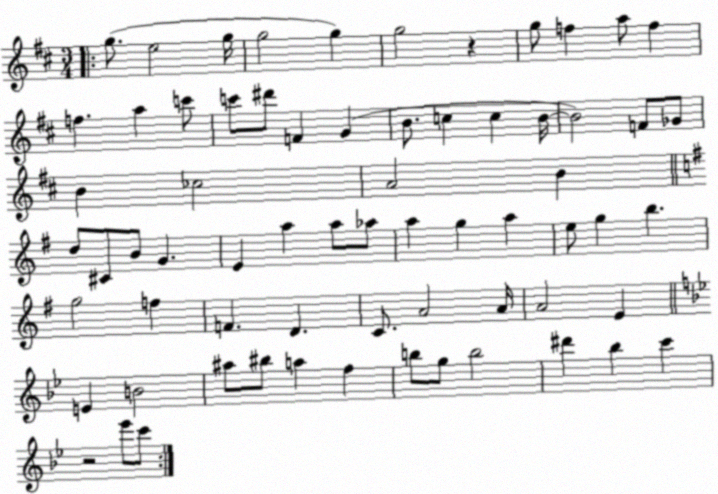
X:1
T:
M:3/4
L:1/8
K:D
|: (g3/2 e4 g/2 | g4 g2) | g4 z2 | g =f2 a =f2 |
=f3 a2 =c' | =c' ^d' =F2 (G2 | B3/2 =c2 =c2 B/2- | B4) =F _G |
B2 _c4 | A4 B2 ||
K:Em
d ^C B G3 | E2 a2 a _a | a2 g2 a2 | e g2 b3 |
g4 =f2 | =F3 D3 | C3/2 A4 A/2 | A4 E2 ||
K:Gm
=E2 =B4 | ^a ^b =a2 f2 | =b g =b4 | ^d'2 b2 c'2 |
z4 e' c' :|